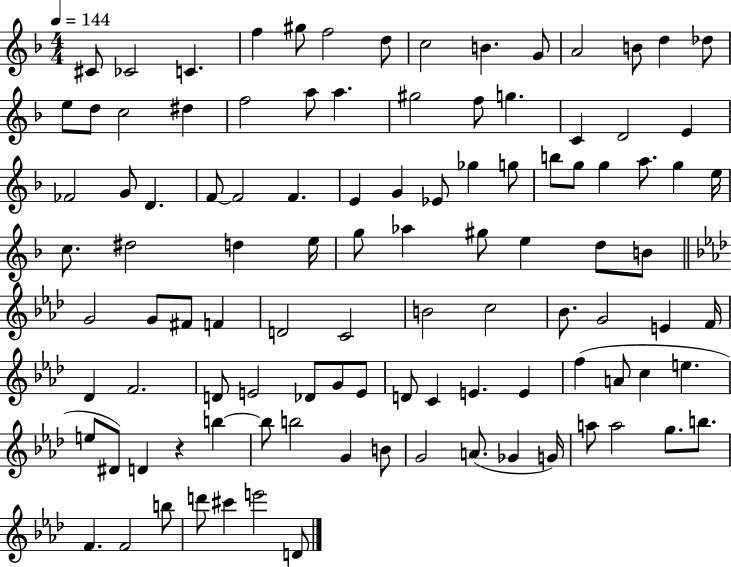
{
  \clef treble
  \numericTimeSignature
  \time 4/4
  \key f \major
  \tempo 4 = 144
  cis'8 ces'2 c'4. | f''4 gis''8 f''2 d''8 | c''2 b'4. g'8 | a'2 b'8 d''4 des''8 | \break e''8 d''8 c''2 dis''4 | f''2 a''8 a''4. | gis''2 f''8 g''4. | c'4 d'2 e'4 | \break fes'2 g'8 d'4. | f'8~ f'2 f'4. | e'4 g'4 ees'8 ges''4 g''8 | b''8 g''8 g''4 a''8. g''4 e''16 | \break c''8. dis''2 d''4 e''16 | g''8 aes''4 gis''8 e''4 d''8 b'8 | \bar "||" \break \key f \minor g'2 g'8 fis'8 f'4 | d'2 c'2 | b'2 c''2 | bes'8. g'2 e'4 f'16 | \break des'4 f'2. | d'8 e'2 des'8 g'8 e'8 | d'8 c'4 e'4. e'4 | f''4( a'8 c''4 e''4. | \break e''8 dis'8) d'4 r4 b''4~ | b''8 b''2 g'4 b'8 | g'2 a'8.( ges'4 g'16) | a''8 a''2 g''8. b''8. | \break f'4. f'2 b''8 | d'''8 cis'''4 e'''2 d'8 | \bar "|."
}